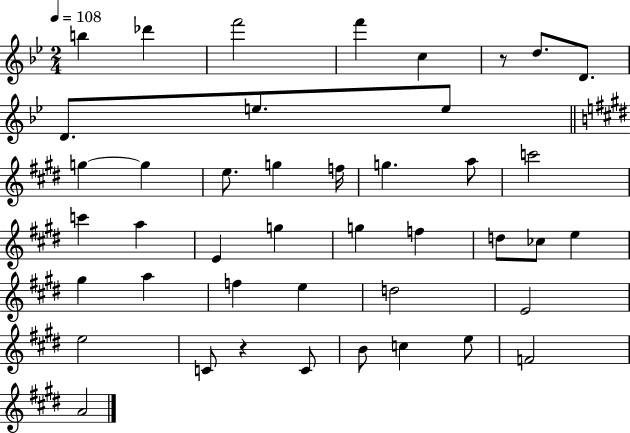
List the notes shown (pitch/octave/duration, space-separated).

B5/q Db6/q F6/h F6/q C5/q R/e D5/e. D4/e. D4/e. E5/e. E5/e G5/q G5/q E5/e. G5/q F5/s G5/q. A5/e C6/h C6/q A5/q E4/q G5/q G5/q F5/q D5/e Cb5/e E5/q G#5/q A5/q F5/q E5/q D5/h E4/h E5/h C4/e R/q C4/e B4/e C5/q E5/e F4/h A4/h